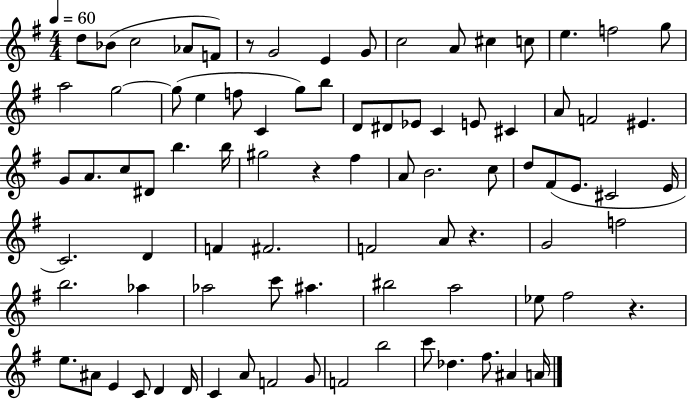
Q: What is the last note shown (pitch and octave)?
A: A4